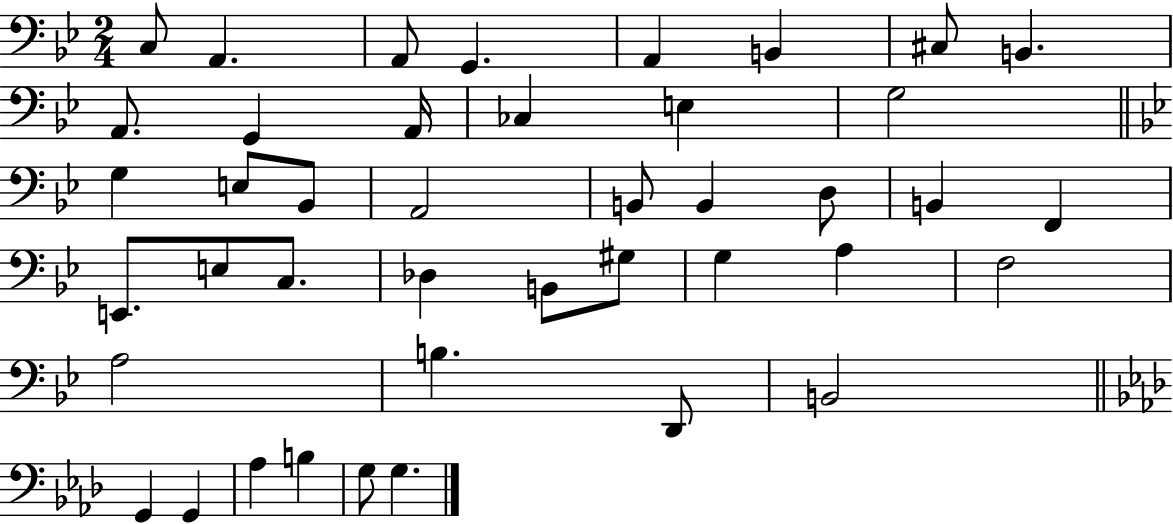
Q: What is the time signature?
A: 2/4